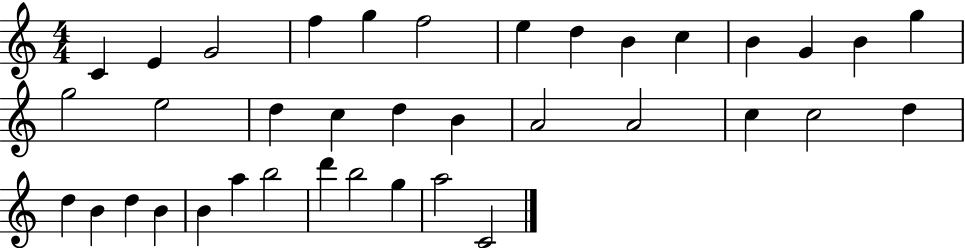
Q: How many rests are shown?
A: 0